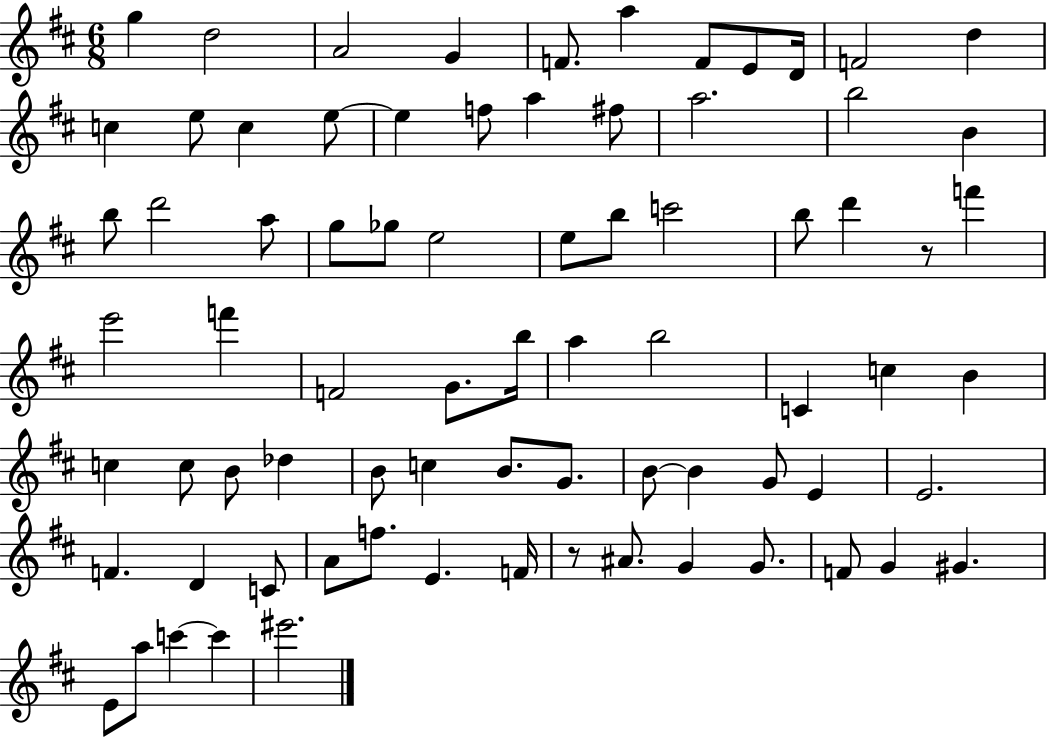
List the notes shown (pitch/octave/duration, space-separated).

G5/q D5/h A4/h G4/q F4/e. A5/q F4/e E4/e D4/s F4/h D5/q C5/q E5/e C5/q E5/e E5/q F5/e A5/q F#5/e A5/h. B5/h B4/q B5/e D6/h A5/e G5/e Gb5/e E5/h E5/e B5/e C6/h B5/e D6/q R/e F6/q E6/h F6/q F4/h G4/e. B5/s A5/q B5/h C4/q C5/q B4/q C5/q C5/e B4/e Db5/q B4/e C5/q B4/e. G4/e. B4/e B4/q G4/e E4/q E4/h. F4/q. D4/q C4/e A4/e F5/e. E4/q. F4/s R/e A#4/e. G4/q G4/e. F4/e G4/q G#4/q. E4/e A5/e C6/q C6/q E#6/h.